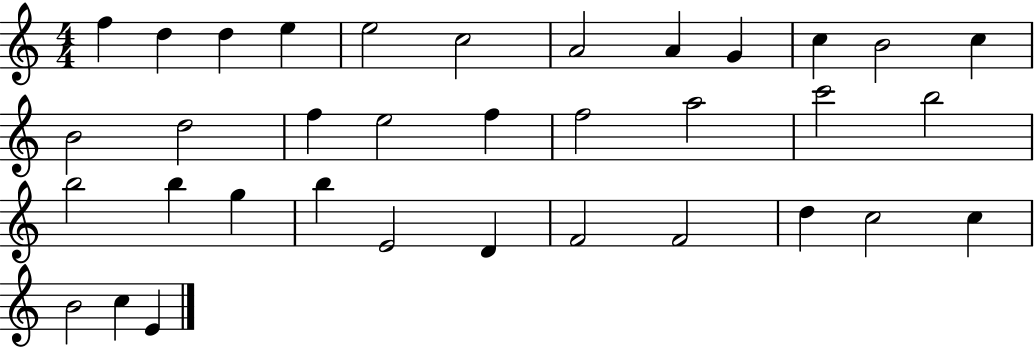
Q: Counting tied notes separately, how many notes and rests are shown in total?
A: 35